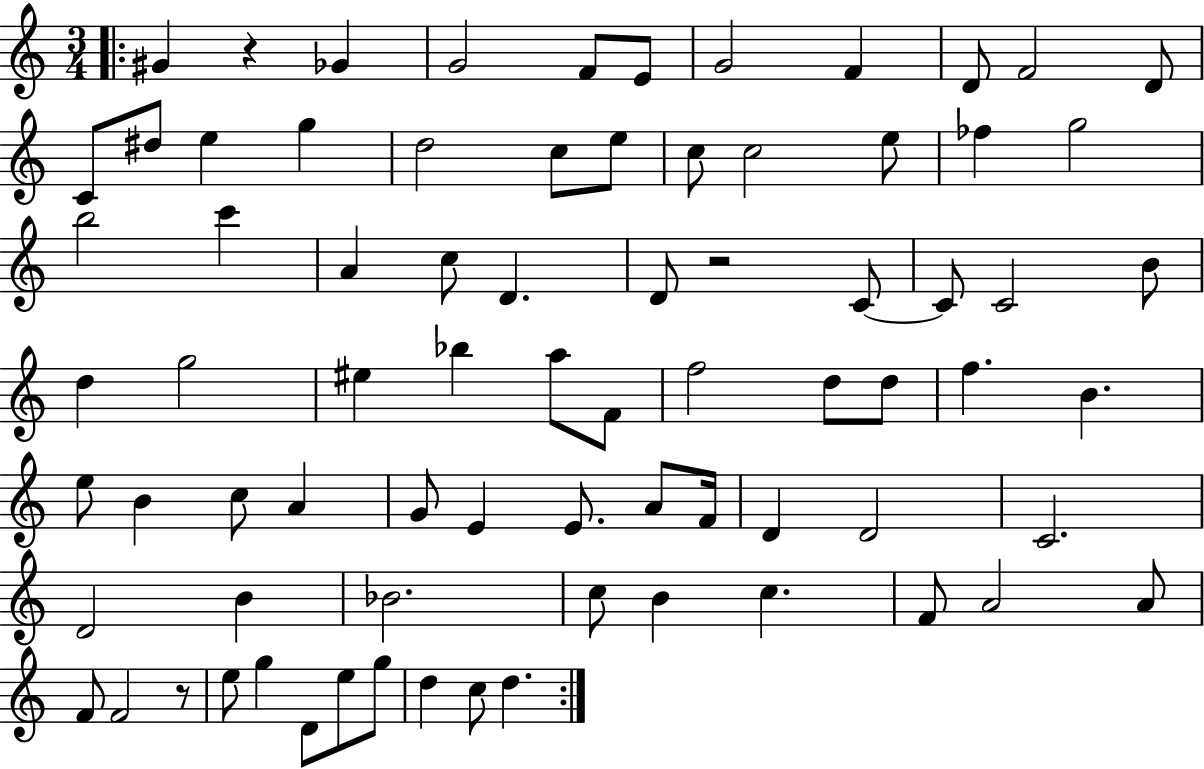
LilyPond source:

{
  \clef treble
  \numericTimeSignature
  \time 3/4
  \key c \major
  \repeat volta 2 { \bar ".|:" gis'4 r4 ges'4 | g'2 f'8 e'8 | g'2 f'4 | d'8 f'2 d'8 | \break c'8 dis''8 e''4 g''4 | d''2 c''8 e''8 | c''8 c''2 e''8 | fes''4 g''2 | \break b''2 c'''4 | a'4 c''8 d'4. | d'8 r2 c'8~ | c'8 c'2 b'8 | \break d''4 g''2 | eis''4 bes''4 a''8 f'8 | f''2 d''8 d''8 | f''4. b'4. | \break e''8 b'4 c''8 a'4 | g'8 e'4 e'8. a'8 f'16 | d'4 d'2 | c'2. | \break d'2 b'4 | bes'2. | c''8 b'4 c''4. | f'8 a'2 a'8 | \break f'8 f'2 r8 | e''8 g''4 d'8 e''8 g''8 | d''4 c''8 d''4. | }
}